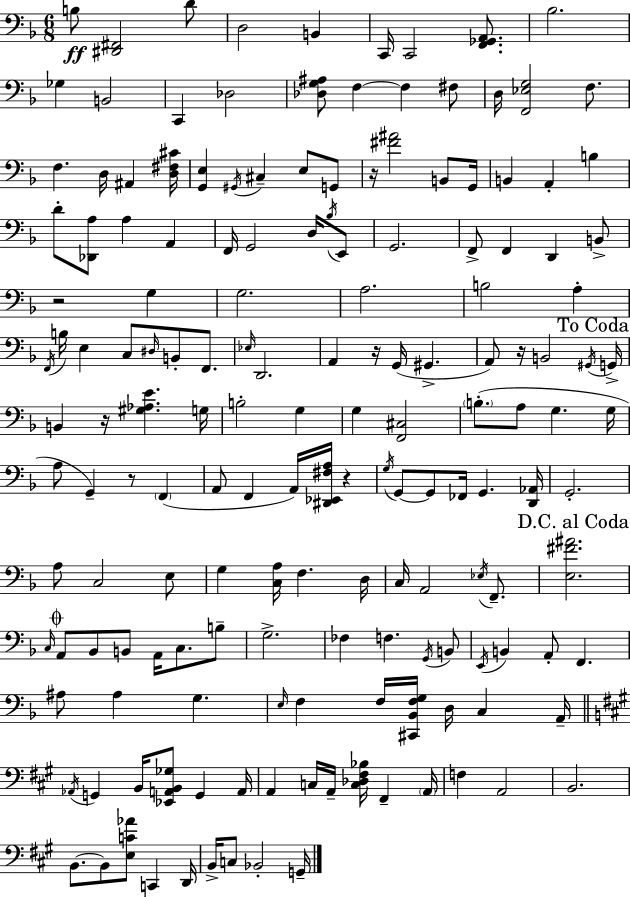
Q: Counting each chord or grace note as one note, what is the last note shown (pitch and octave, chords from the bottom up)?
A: G2